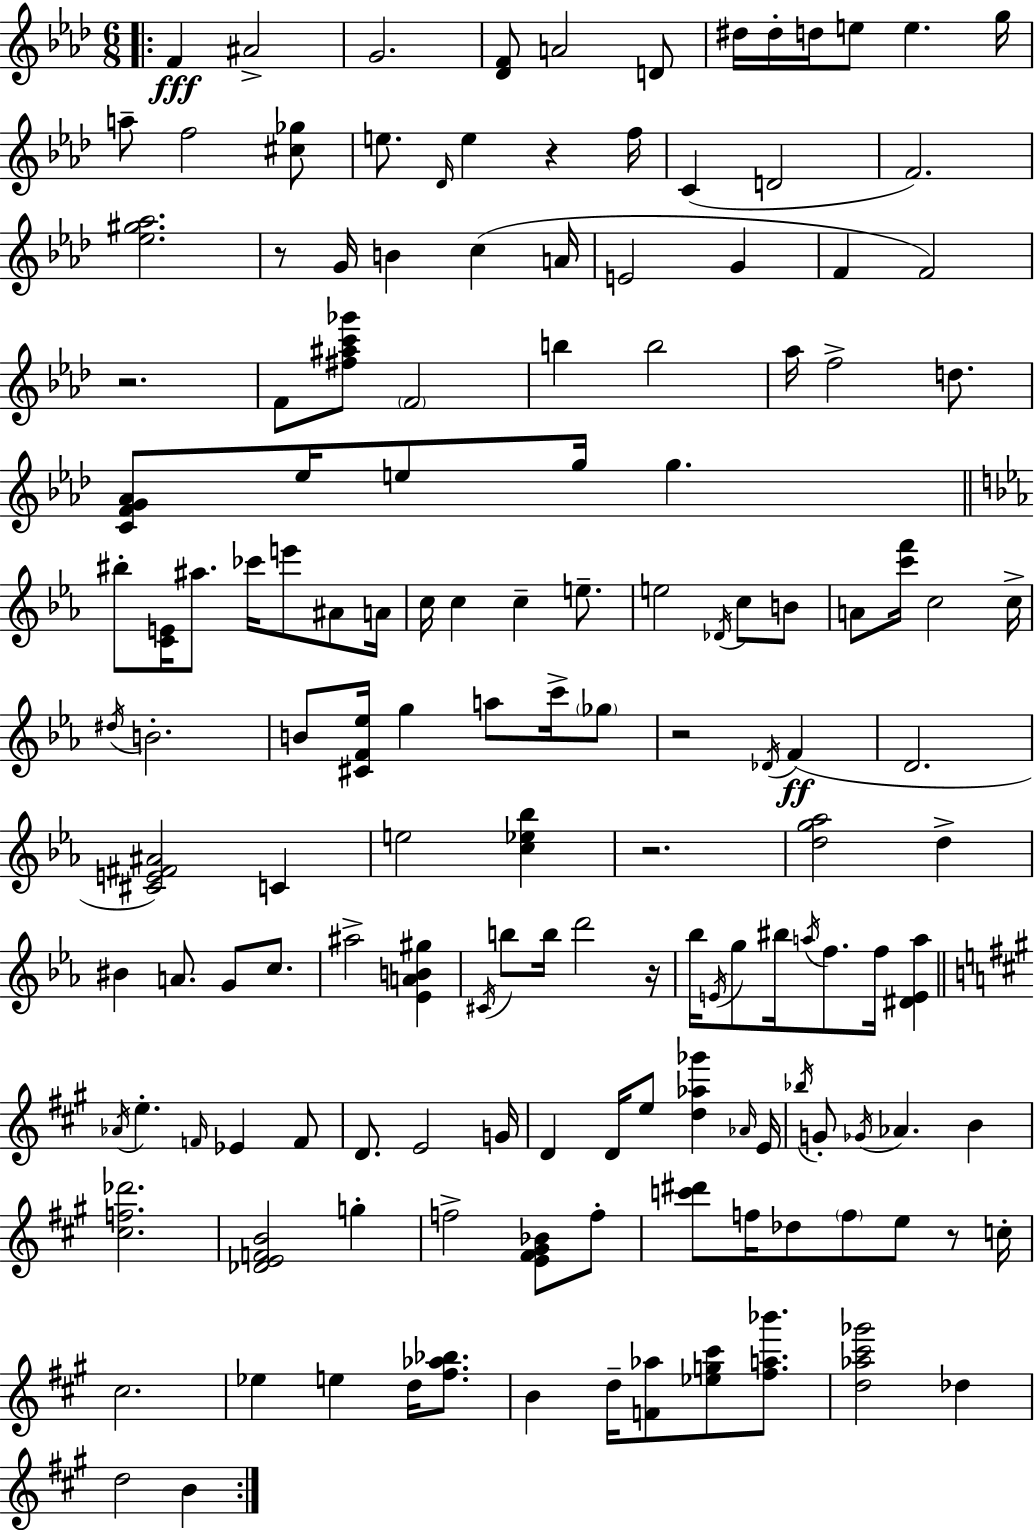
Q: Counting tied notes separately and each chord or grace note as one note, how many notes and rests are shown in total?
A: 150